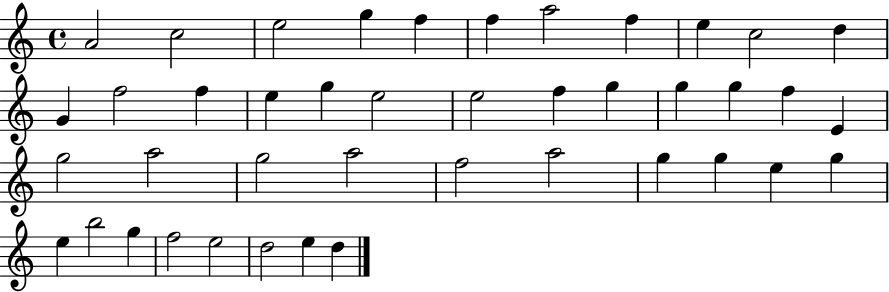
{
  \clef treble
  \time 4/4
  \defaultTimeSignature
  \key c \major
  a'2 c''2 | e''2 g''4 f''4 | f''4 a''2 f''4 | e''4 c''2 d''4 | \break g'4 f''2 f''4 | e''4 g''4 e''2 | e''2 f''4 g''4 | g''4 g''4 f''4 e'4 | \break g''2 a''2 | g''2 a''2 | f''2 a''2 | g''4 g''4 e''4 g''4 | \break e''4 b''2 g''4 | f''2 e''2 | d''2 e''4 d''4 | \bar "|."
}